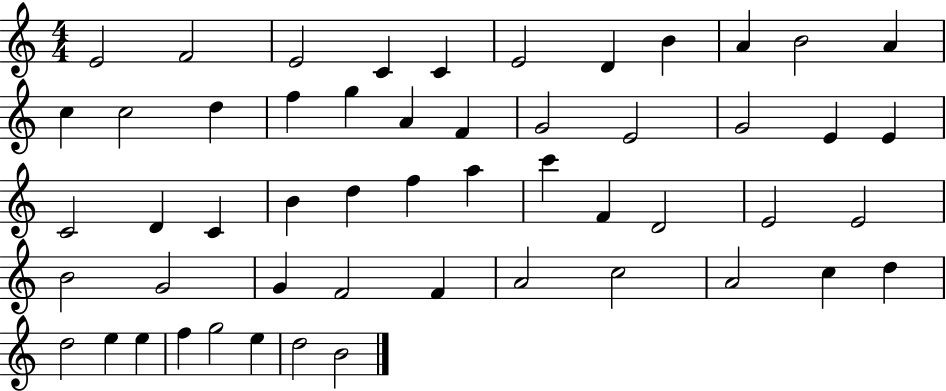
E4/h F4/h E4/h C4/q C4/q E4/h D4/q B4/q A4/q B4/h A4/q C5/q C5/h D5/q F5/q G5/q A4/q F4/q G4/h E4/h G4/h E4/q E4/q C4/h D4/q C4/q B4/q D5/q F5/q A5/q C6/q F4/q D4/h E4/h E4/h B4/h G4/h G4/q F4/h F4/q A4/h C5/h A4/h C5/q D5/q D5/h E5/q E5/q F5/q G5/h E5/q D5/h B4/h